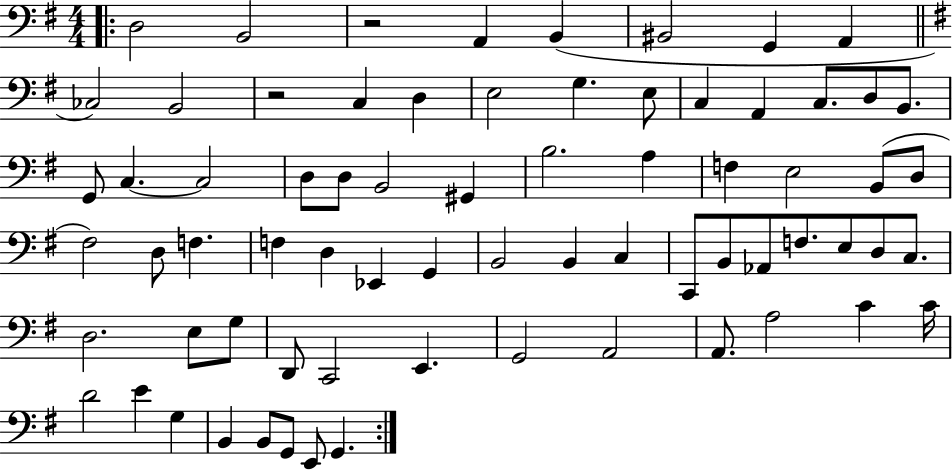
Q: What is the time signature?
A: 4/4